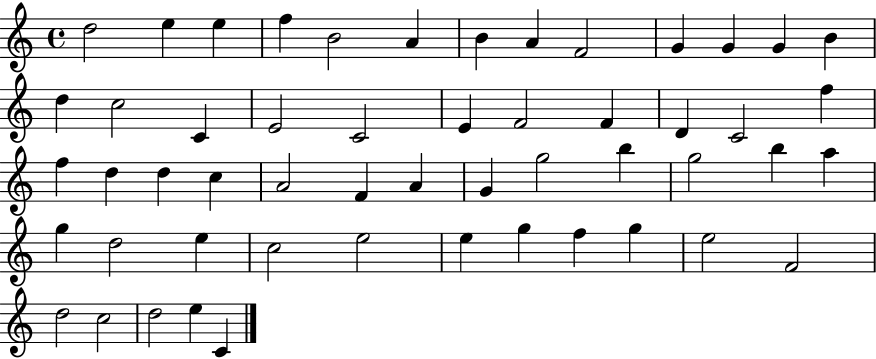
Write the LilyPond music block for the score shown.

{
  \clef treble
  \time 4/4
  \defaultTimeSignature
  \key c \major
  d''2 e''4 e''4 | f''4 b'2 a'4 | b'4 a'4 f'2 | g'4 g'4 g'4 b'4 | \break d''4 c''2 c'4 | e'2 c'2 | e'4 f'2 f'4 | d'4 c'2 f''4 | \break f''4 d''4 d''4 c''4 | a'2 f'4 a'4 | g'4 g''2 b''4 | g''2 b''4 a''4 | \break g''4 d''2 e''4 | c''2 e''2 | e''4 g''4 f''4 g''4 | e''2 f'2 | \break d''2 c''2 | d''2 e''4 c'4 | \bar "|."
}